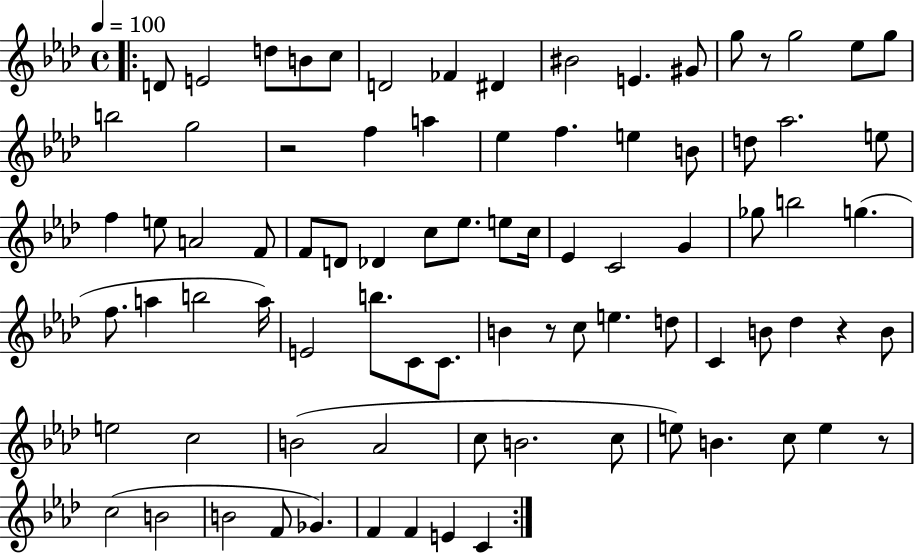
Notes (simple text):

D4/e E4/h D5/e B4/e C5/e D4/h Fb4/q D#4/q B#4/h E4/q. G#4/e G5/e R/e G5/h Eb5/e G5/e B5/h G5/h R/h F5/q A5/q Eb5/q F5/q. E5/q B4/e D5/e Ab5/h. E5/e F5/q E5/e A4/h F4/e F4/e D4/e Db4/q C5/e Eb5/e. E5/e C5/s Eb4/q C4/h G4/q Gb5/e B5/h G5/q. F5/e. A5/q B5/h A5/s E4/h B5/e. C4/e C4/e. B4/q R/e C5/e E5/q. D5/e C4/q B4/e Db5/q R/q B4/e E5/h C5/h B4/h Ab4/h C5/e B4/h. C5/e E5/e B4/q. C5/e E5/q R/e C5/h B4/h B4/h F4/e Gb4/q. F4/q F4/q E4/q C4/q